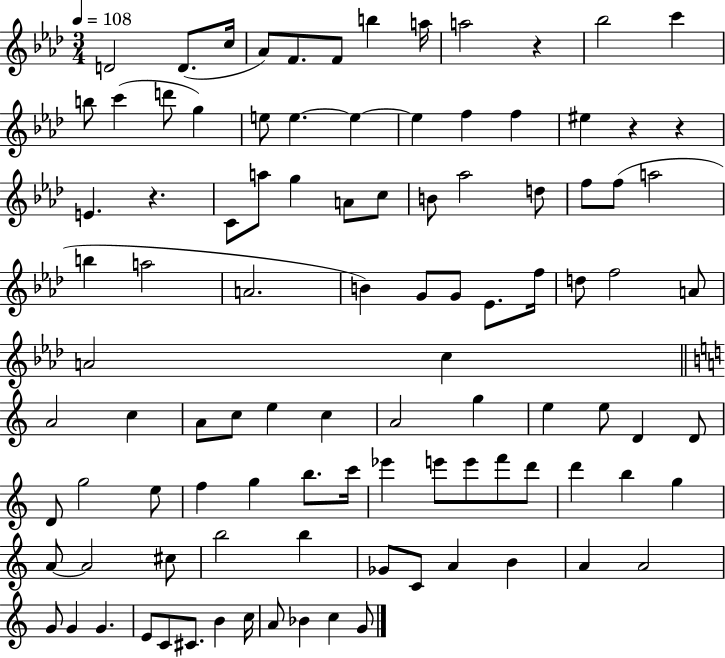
D4/h D4/e. C5/s Ab4/e F4/e. F4/e B5/q A5/s A5/h R/q Bb5/h C6/q B5/e C6/q D6/e G5/q E5/e E5/q. E5/q E5/q F5/q F5/q E#5/q R/q R/q E4/q. R/q. C4/e A5/e G5/q A4/e C5/e B4/e Ab5/h D5/e F5/e F5/e A5/h B5/q A5/h A4/h. B4/q G4/e G4/e Eb4/e. F5/s D5/e F5/h A4/e A4/h C5/q A4/h C5/q A4/e C5/e E5/q C5/q A4/h G5/q E5/q E5/e D4/q D4/e D4/e G5/h E5/e F5/q G5/q B5/e. C6/s Eb6/q E6/e E6/e F6/e D6/e D6/q B5/q G5/q A4/e A4/h C#5/e B5/h B5/q Gb4/e C4/e A4/q B4/q A4/q A4/h G4/e G4/q G4/q. E4/e C4/e C#4/e. B4/q C5/s A4/e Bb4/q C5/q G4/e